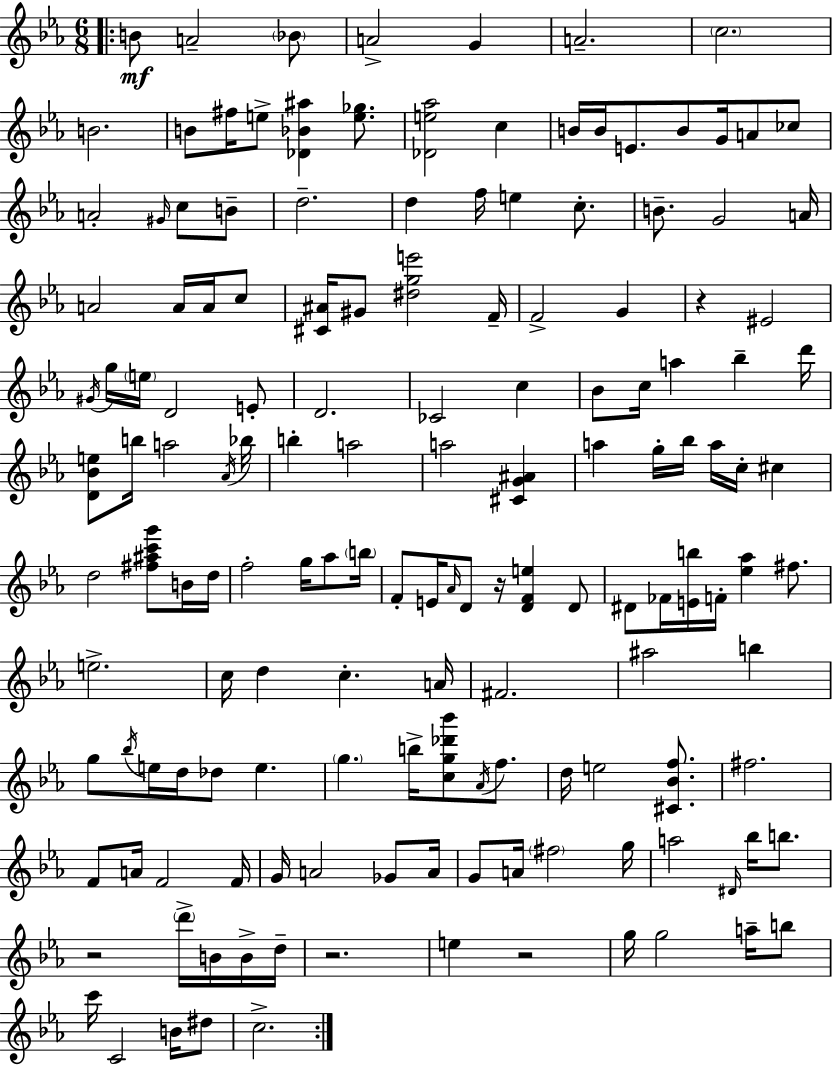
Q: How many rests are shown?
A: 5